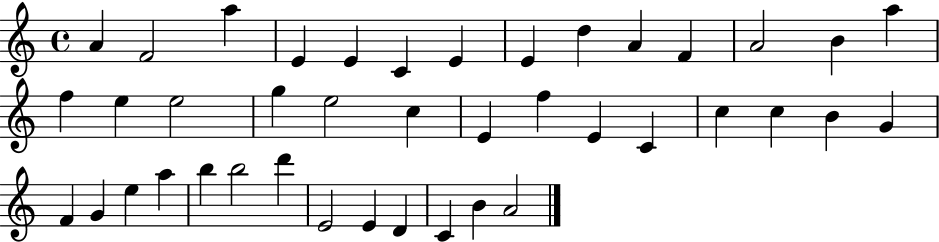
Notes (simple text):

A4/q F4/h A5/q E4/q E4/q C4/q E4/q E4/q D5/q A4/q F4/q A4/h B4/q A5/q F5/q E5/q E5/h G5/q E5/h C5/q E4/q F5/q E4/q C4/q C5/q C5/q B4/q G4/q F4/q G4/q E5/q A5/q B5/q B5/h D6/q E4/h E4/q D4/q C4/q B4/q A4/h